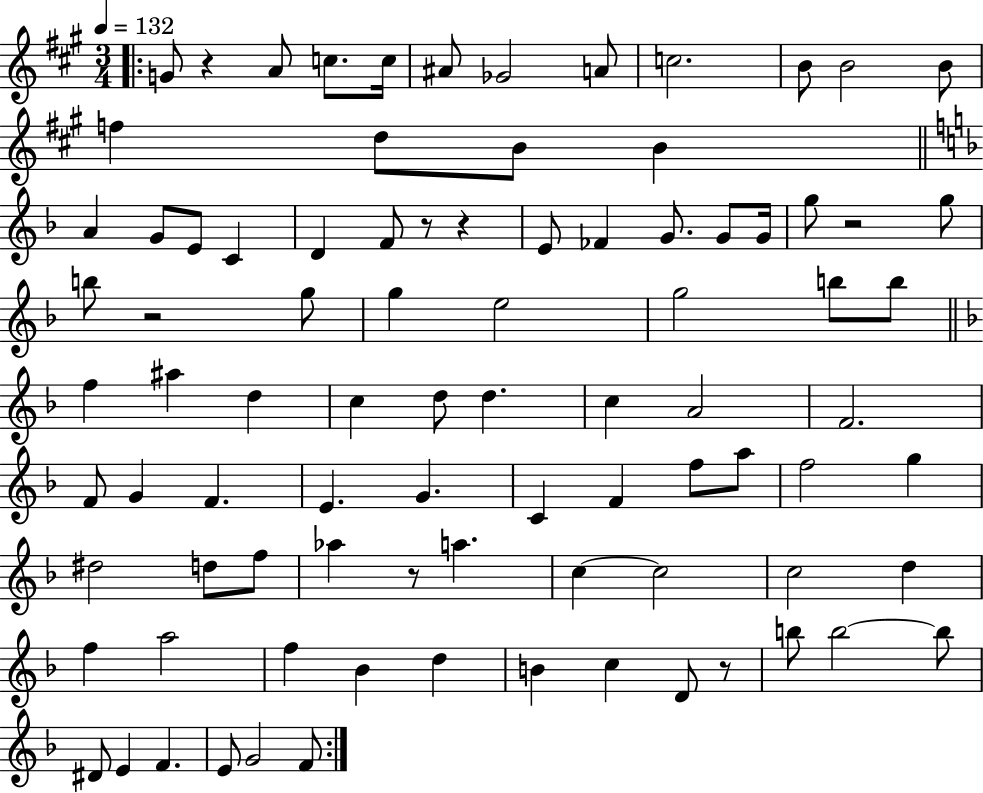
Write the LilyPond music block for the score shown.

{
  \clef treble
  \numericTimeSignature
  \time 3/4
  \key a \major
  \tempo 4 = 132
  \repeat volta 2 { \bar ".|:" g'8 r4 a'8 c''8. c''16 | ais'8 ges'2 a'8 | c''2. | b'8 b'2 b'8 | \break f''4 d''8 b'8 b'4 | \bar "||" \break \key f \major a'4 g'8 e'8 c'4 | d'4 f'8 r8 r4 | e'8 fes'4 g'8. g'8 g'16 | g''8 r2 g''8 | \break b''8 r2 g''8 | g''4 e''2 | g''2 b''8 b''8 | \bar "||" \break \key f \major f''4 ais''4 d''4 | c''4 d''8 d''4. | c''4 a'2 | f'2. | \break f'8 g'4 f'4. | e'4. g'4. | c'4 f'4 f''8 a''8 | f''2 g''4 | \break dis''2 d''8 f''8 | aes''4 r8 a''4. | c''4~ c''2 | c''2 d''4 | \break f''4 a''2 | f''4 bes'4 d''4 | b'4 c''4 d'8 r8 | b''8 b''2~ b''8 | \break dis'8 e'4 f'4. | e'8 g'2 f'8 | }
}